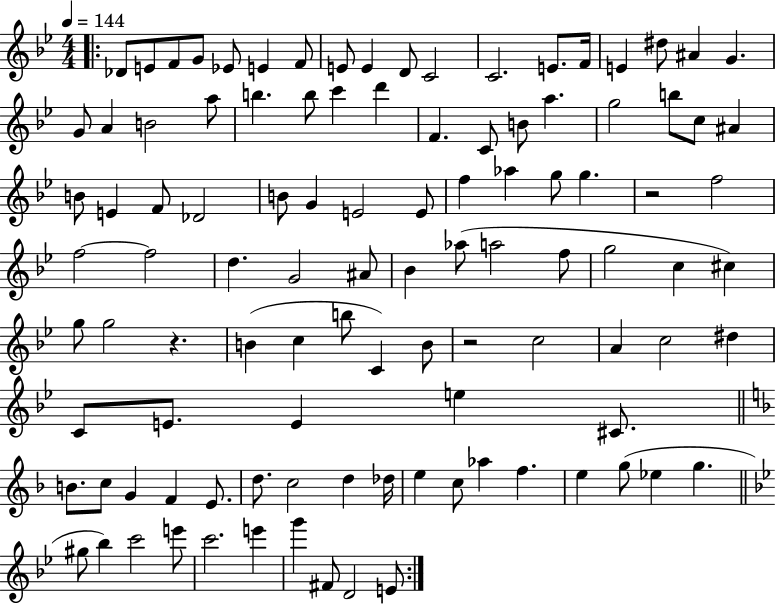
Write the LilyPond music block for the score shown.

{
  \clef treble
  \numericTimeSignature
  \time 4/4
  \key bes \major
  \tempo 4 = 144
  \repeat volta 2 { \bar ".|:" des'8 e'8 f'8 g'8 ees'8 e'4 f'8 | e'8 e'4 d'8 c'2 | c'2. e'8. f'16 | e'4 dis''8 ais'4 g'4. | \break g'8 a'4 b'2 a''8 | b''4. b''8 c'''4 d'''4 | f'4. c'8 b'8 a''4. | g''2 b''8 c''8 ais'4 | \break b'8 e'4 f'8 des'2 | b'8 g'4 e'2 e'8 | f''4 aes''4 g''8 g''4. | r2 f''2 | \break f''2~ f''2 | d''4. g'2 ais'8 | bes'4 aes''8( a''2 f''8 | g''2 c''4 cis''4) | \break g''8 g''2 r4. | b'4( c''4 b''8 c'4) b'8 | r2 c''2 | a'4 c''2 dis''4 | \break c'8 e'8. e'4 e''4 cis'8. | \bar "||" \break \key f \major b'8. c''8 g'4 f'4 e'8. | d''8. c''2 d''4 des''16 | e''4 c''8 aes''4 f''4. | e''4 g''8( ees''4 g''4. | \break \bar "||" \break \key g \minor gis''8 bes''4) c'''2 e'''8 | c'''2. e'''4 | g'''4 fis'8 d'2 e'8 | }
}